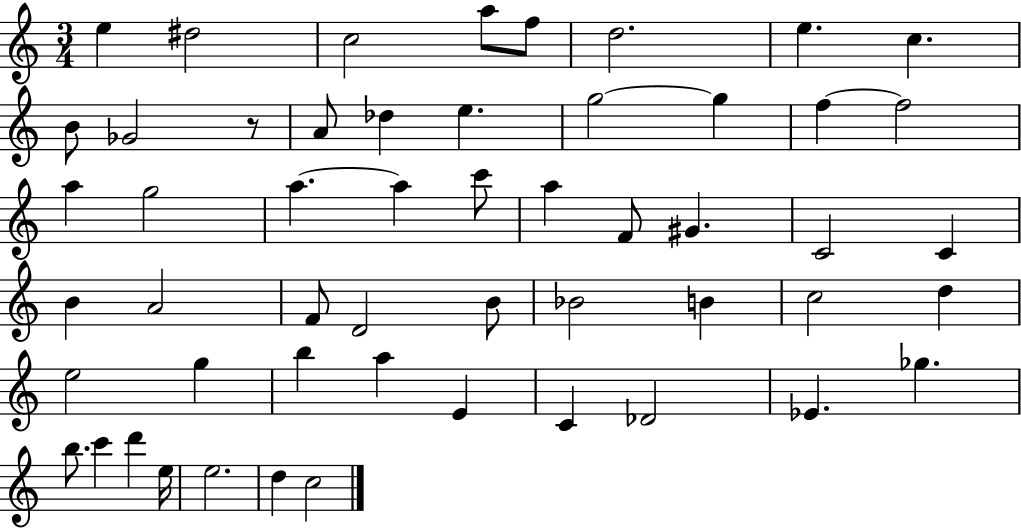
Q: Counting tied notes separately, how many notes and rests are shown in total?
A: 53